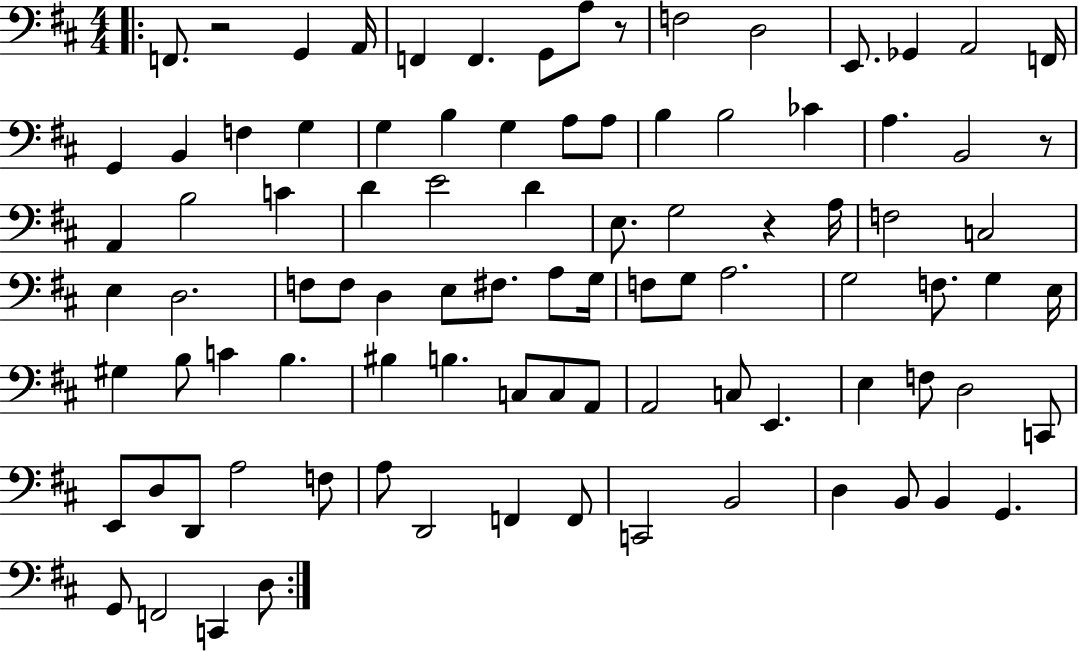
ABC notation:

X:1
T:
M:4/4
L:1/8
K:D clef=bass
|: =F,,3/2 z4 G,,2 A,,/2 | =F,,2 =F,,3 G,, A, z | =F,4 D,4 | E,,3/2 _G,,2 A,,4 =F,,/2 |
G,,2 B,,2 =F,2 G,2 | G,2 B,2 G,2 A, A, | B,2 B,4 _C2 | A,3 B,,4 z |
A,,2 B,4 =C2 | D2 E4 D2 | E,3/2 G,4 z2 A,/2 | =F,4 =C,4 |
E,2 D,6 | =F, =F, D,2 E, ^F,3/2 A, G,/2 | =F, G, A,6 | G,4 =F,3/2 G,2 E,/2 |
^G,2 B, =C2 B,3 | ^B,2 =B,3 =C, =C, A,, | A,,4 =C, E,,3 | E,2 =F, D,4 =C,, |
E,, D, D,, A,4 =F, | A, D,,4 =F,,2 =F,, | =C,,4 B,,4 | D,2 B,, B,,2 G,,3 |
G,, =F,,4 =C,,2 D, :|